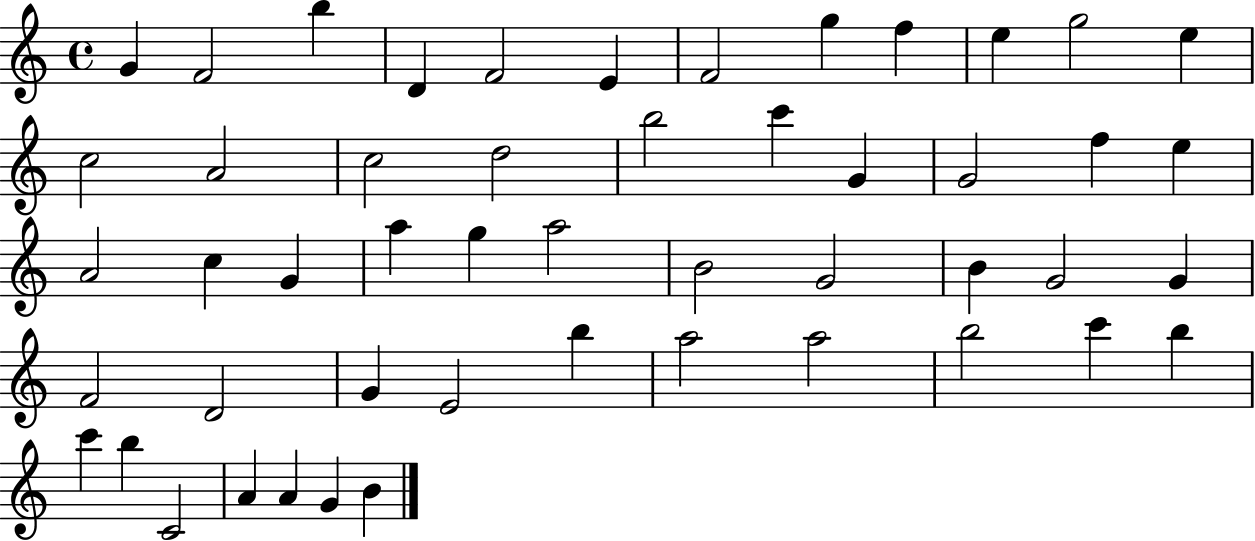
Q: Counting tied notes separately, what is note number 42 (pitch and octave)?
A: C6